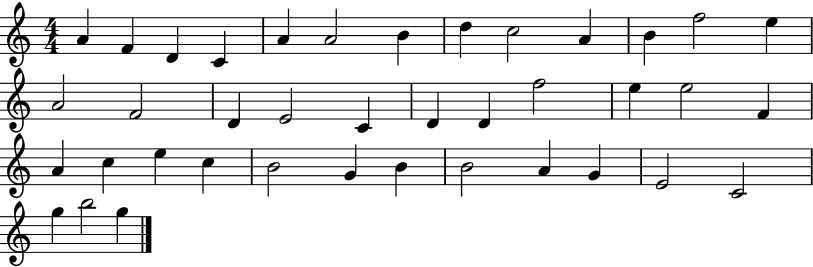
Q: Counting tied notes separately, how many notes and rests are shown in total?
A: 39